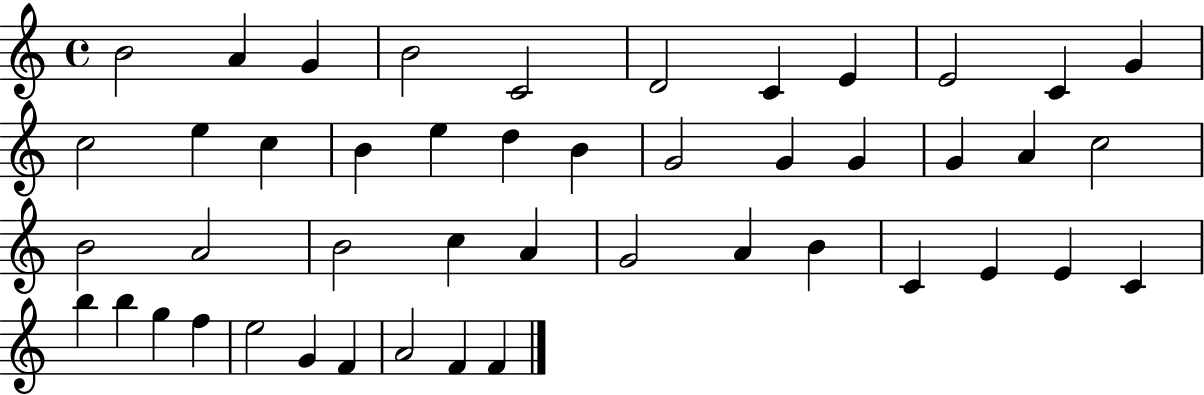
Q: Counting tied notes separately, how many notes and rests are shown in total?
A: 46